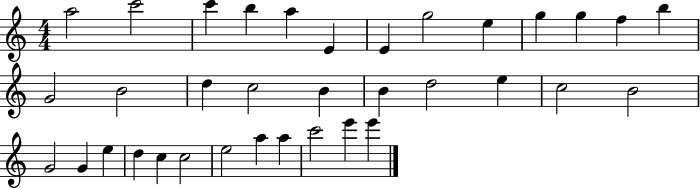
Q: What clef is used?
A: treble